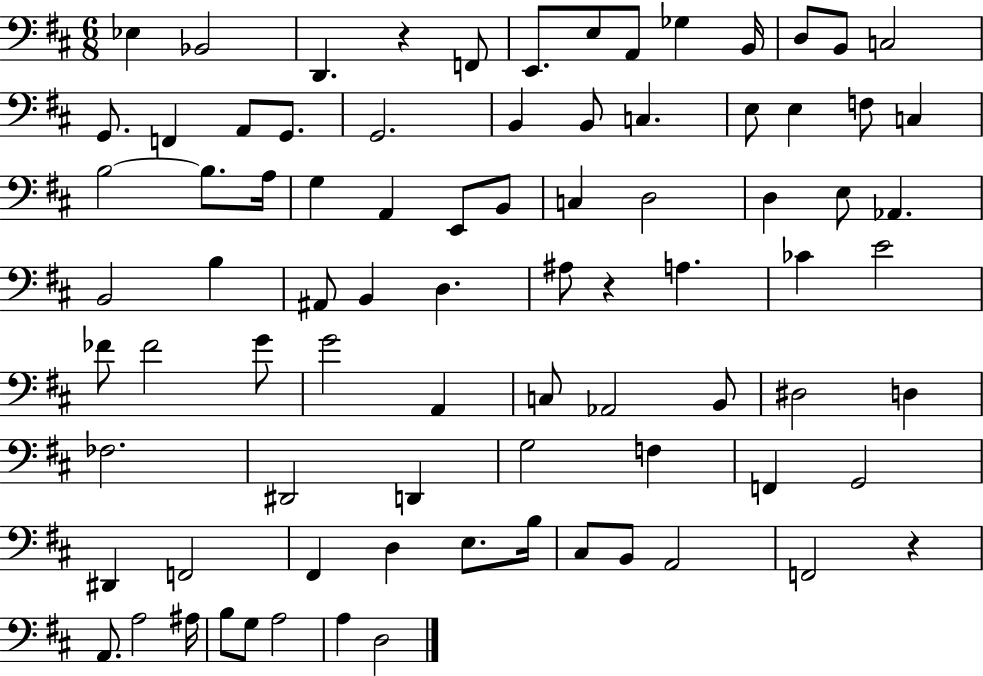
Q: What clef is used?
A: bass